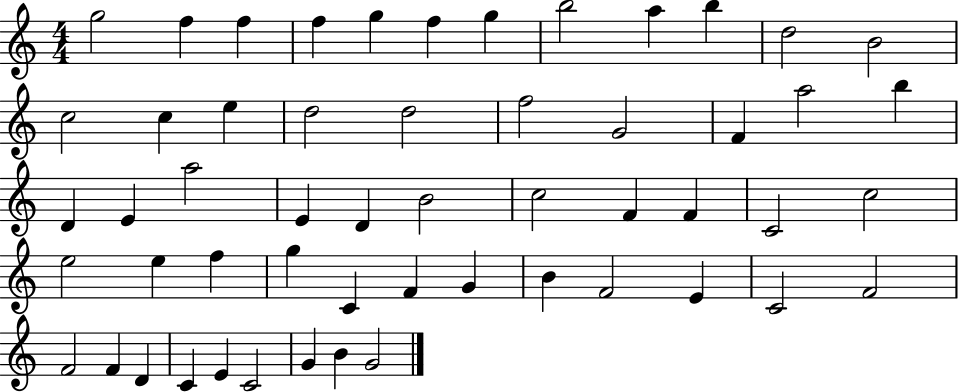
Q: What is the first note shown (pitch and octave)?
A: G5